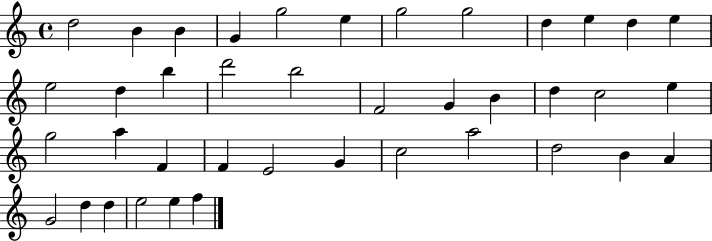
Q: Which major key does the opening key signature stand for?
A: C major